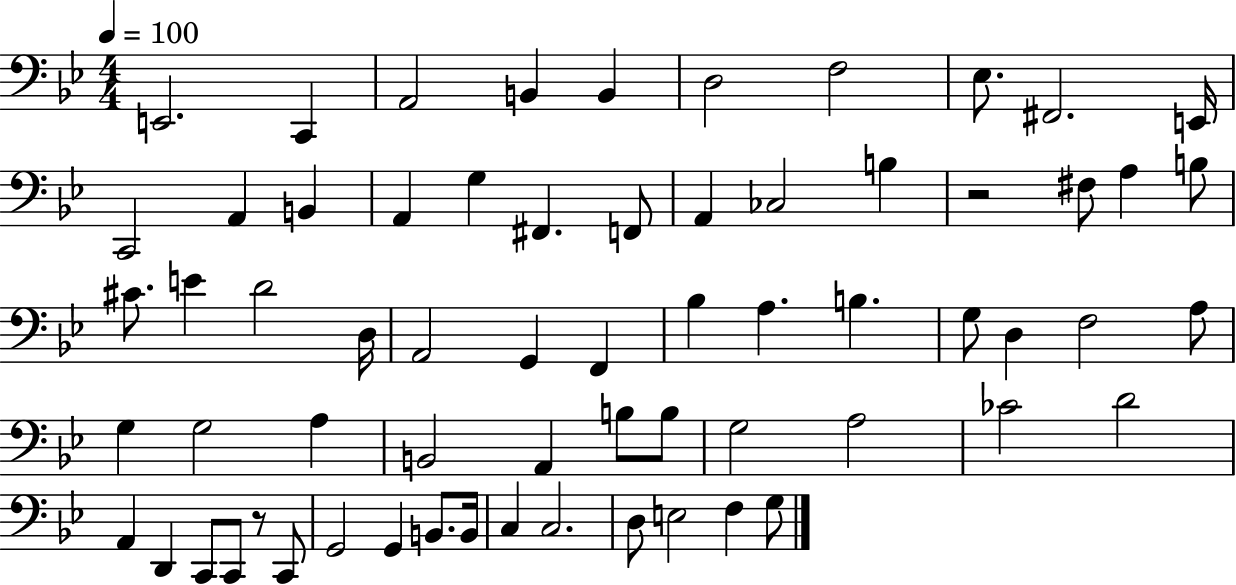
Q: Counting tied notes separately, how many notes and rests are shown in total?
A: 65